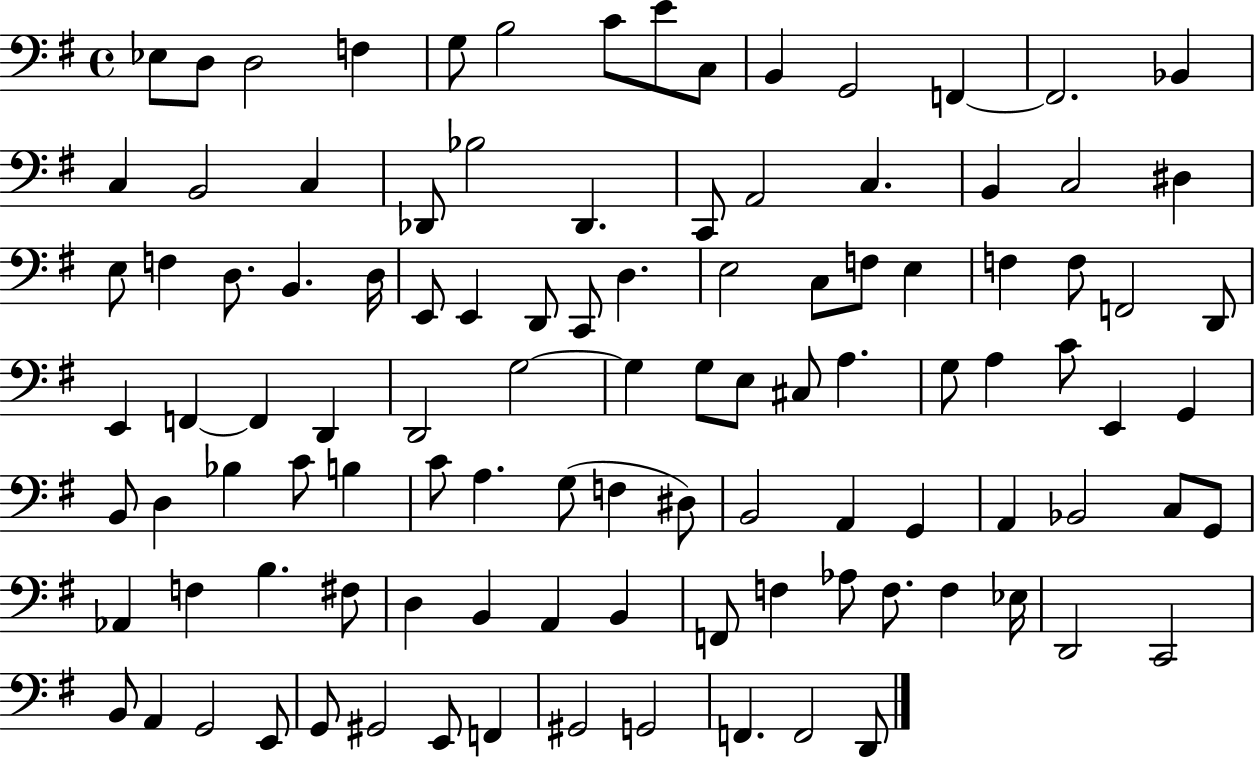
Eb3/e D3/e D3/h F3/q G3/e B3/h C4/e E4/e C3/e B2/q G2/h F2/q F2/h. Bb2/q C3/q B2/h C3/q Db2/e Bb3/h Db2/q. C2/e A2/h C3/q. B2/q C3/h D#3/q E3/e F3/q D3/e. B2/q. D3/s E2/e E2/q D2/e C2/e D3/q. E3/h C3/e F3/e E3/q F3/q F3/e F2/h D2/e E2/q F2/q F2/q D2/q D2/h G3/h G3/q G3/e E3/e C#3/e A3/q. G3/e A3/q C4/e E2/q G2/q B2/e D3/q Bb3/q C4/e B3/q C4/e A3/q. G3/e F3/q D#3/e B2/h A2/q G2/q A2/q Bb2/h C3/e G2/e Ab2/q F3/q B3/q. F#3/e D3/q B2/q A2/q B2/q F2/e F3/q Ab3/e F3/e. F3/q Eb3/s D2/h C2/h B2/e A2/q G2/h E2/e G2/e G#2/h E2/e F2/q G#2/h G2/h F2/q. F2/h D2/e